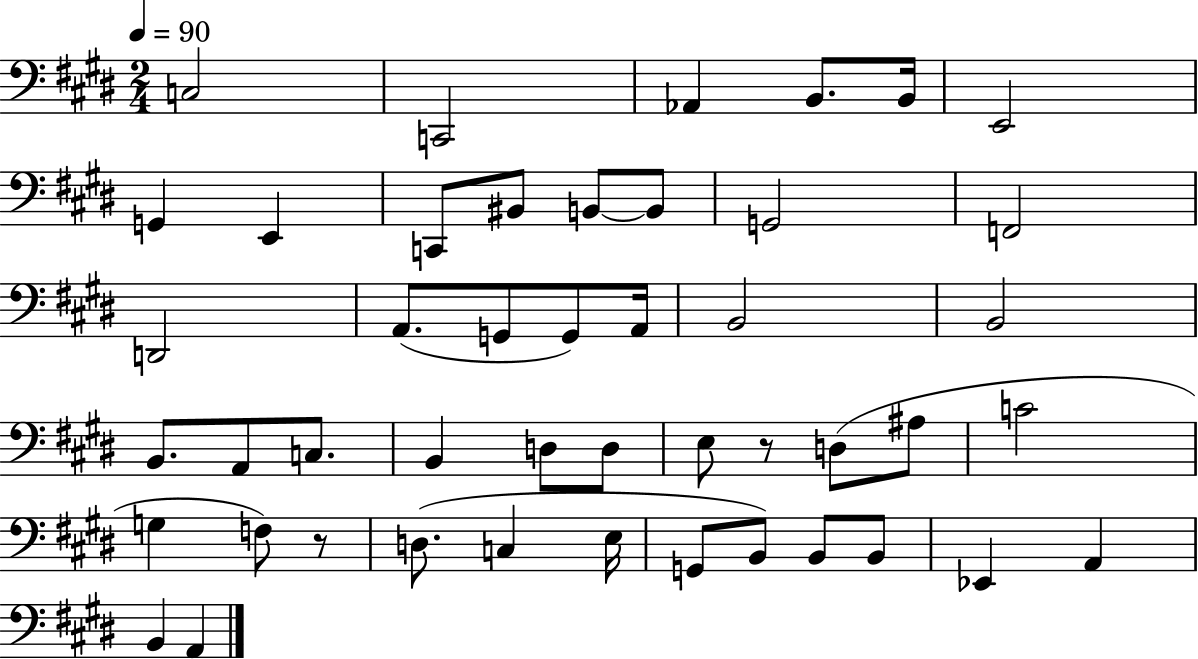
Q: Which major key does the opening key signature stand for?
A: E major